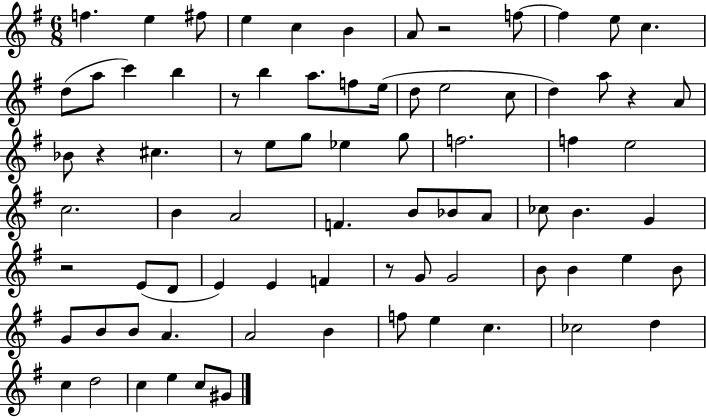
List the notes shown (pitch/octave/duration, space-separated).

F5/q. E5/q F#5/e E5/q C5/q B4/q A4/e R/h F5/e F5/q E5/e C5/q. D5/e A5/e C6/q B5/q R/e B5/q A5/e. F5/e E5/s D5/e E5/h C5/e D5/q A5/e R/q A4/e Bb4/e R/q C#5/q. R/e E5/e G5/e Eb5/q G5/e F5/h. F5/q E5/h C5/h. B4/q A4/h F4/q. B4/e Bb4/e A4/e Cb5/e B4/q. G4/q R/h E4/e D4/e E4/q E4/q F4/q R/e G4/e G4/h B4/e B4/q E5/q B4/e G4/e B4/e B4/e A4/q. A4/h B4/q F5/e E5/q C5/q. Cb5/h D5/q C5/q D5/h C5/q E5/q C5/e G#4/e